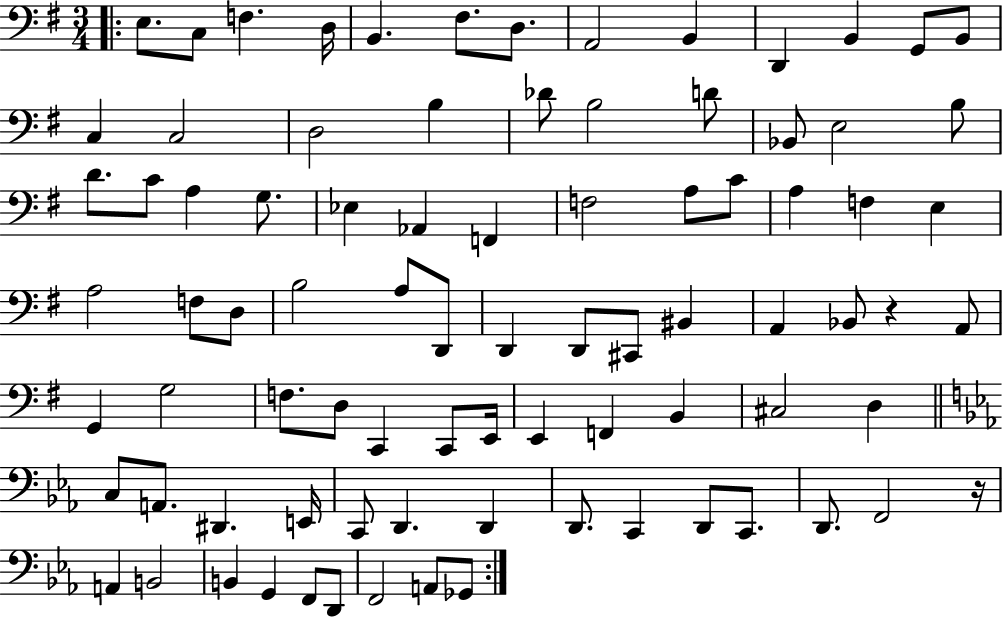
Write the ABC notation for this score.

X:1
T:
M:3/4
L:1/8
K:G clef=bass
|: E,3/2 C, =F,3 D,/2 | B,,3 F,3/2 D,3/2 | A,,4 B,,2 | D,,2 B,,2 G,, B,, |
C,2 C,4 | D,4 B,2 | _D B,4 =D | _B,, E,4 =B, |
D3/2 C A,2 G,3/2 | _E,2 _A,,2 =F,,2 | =F,4 A, C | A,2 =F,2 E,2 |
A,4 =F, D, | B,4 A, D,, | D,,2 D,, ^C,, ^B,,2 | A,,2 _B,, z2 A,, |
G,,2 G,4 | =F,3/2 D, C,,2 C,, E,,/2 | E,,2 =F,,2 B,,2 | ^C,4 D,2 ||
K:Eb clef=bass
C, =A,,3/2 ^D,,3 =E,,/2 | C,, D,,3 D,,2 | D,,3/2 C,,2 D,, C,,3/2 | D,,3/2 F,,4 z/2 |
=A,,2 =B,,4 | =B,,2 G,,2 F,, D,, | F,,4 =A,, _G,, :|